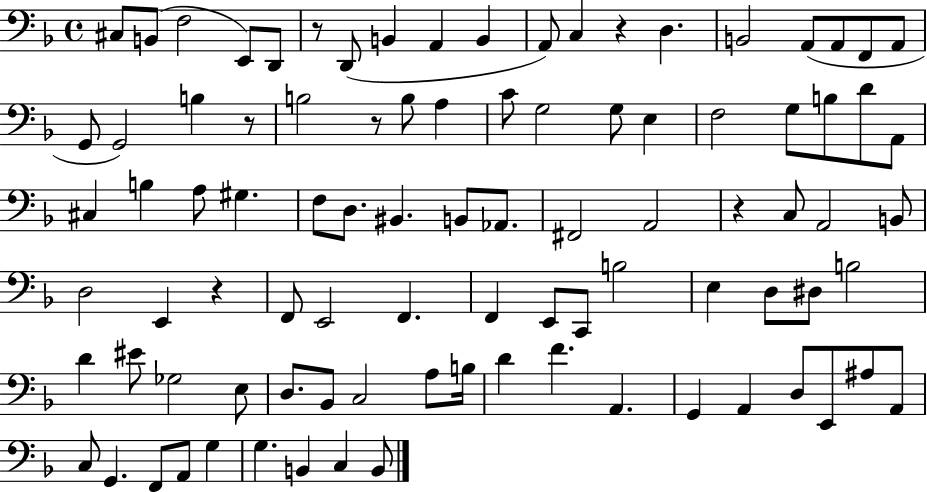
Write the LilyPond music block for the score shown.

{
  \clef bass
  \time 4/4
  \defaultTimeSignature
  \key f \major
  cis8 b,8( f2 e,8) d,8 | r8 d,8( b,4 a,4 b,4 | a,8) c4 r4 d4. | b,2 a,8( a,8 f,8 a,8 | \break g,8 g,2) b4 r8 | b2 r8 b8 a4 | c'8 g2 g8 e4 | f2 g8 b8 d'8 a,8 | \break cis4 b4 a8 gis4. | f8 d8. bis,4. b,8 aes,8. | fis,2 a,2 | r4 c8 a,2 b,8 | \break d2 e,4 r4 | f,8 e,2 f,4. | f,4 e,8 c,8 b2 | e4 d8 dis8 b2 | \break d'4 eis'8 ges2 e8 | d8. bes,8 c2 a8 b16 | d'4 f'4. a,4. | g,4 a,4 d8 e,8 ais8 a,8 | \break c8 g,4. f,8 a,8 g4 | g4. b,4 c4 b,8 | \bar "|."
}